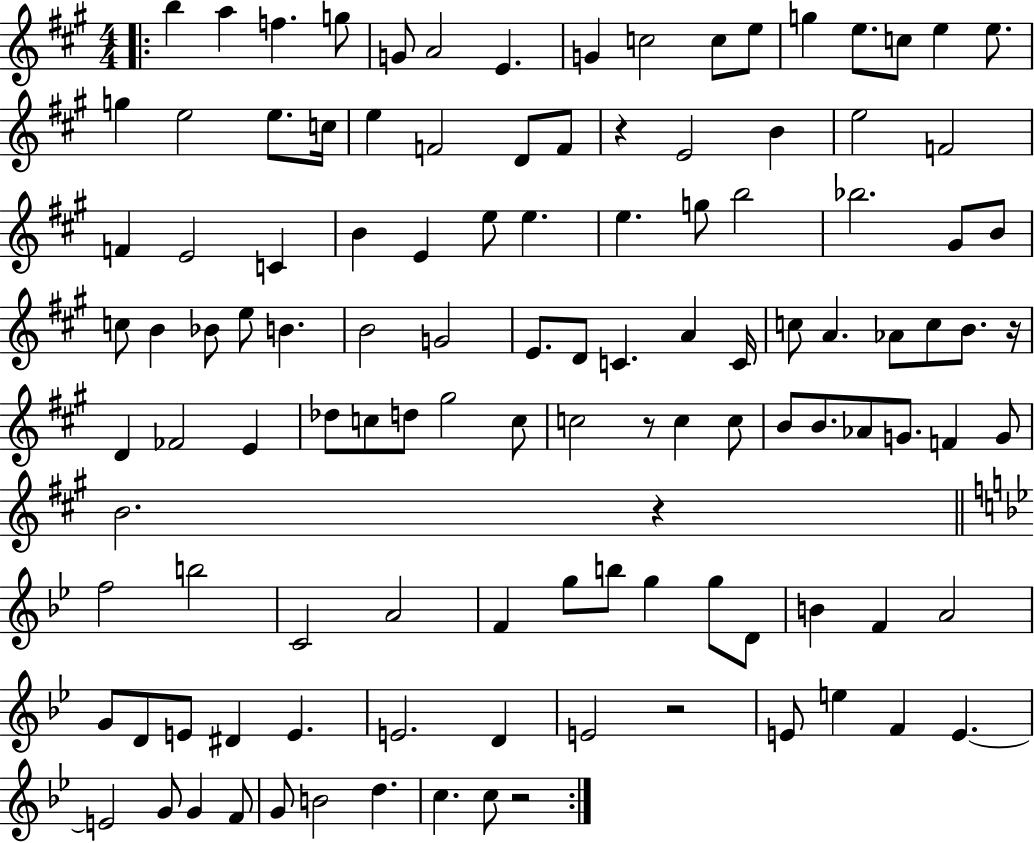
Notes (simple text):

B5/q A5/q F5/q. G5/e G4/e A4/h E4/q. G4/q C5/h C5/e E5/e G5/q E5/e. C5/e E5/q E5/e. G5/q E5/h E5/e. C5/s E5/q F4/h D4/e F4/e R/q E4/h B4/q E5/h F4/h F4/q E4/h C4/q B4/q E4/q E5/e E5/q. E5/q. G5/e B5/h Bb5/h. G#4/e B4/e C5/e B4/q Bb4/e E5/e B4/q. B4/h G4/h E4/e. D4/e C4/q. A4/q C4/s C5/e A4/q. Ab4/e C5/e B4/e. R/s D4/q Fb4/h E4/q Db5/e C5/e D5/e G#5/h C5/e C5/h R/e C5/q C5/e B4/e B4/e. Ab4/e G4/e. F4/q G4/e B4/h. R/q F5/h B5/h C4/h A4/h F4/q G5/e B5/e G5/q G5/e D4/e B4/q F4/q A4/h G4/e D4/e E4/e D#4/q E4/q. E4/h. D4/q E4/h R/h E4/e E5/q F4/q E4/q. E4/h G4/e G4/q F4/e G4/e B4/h D5/q. C5/q. C5/e R/h